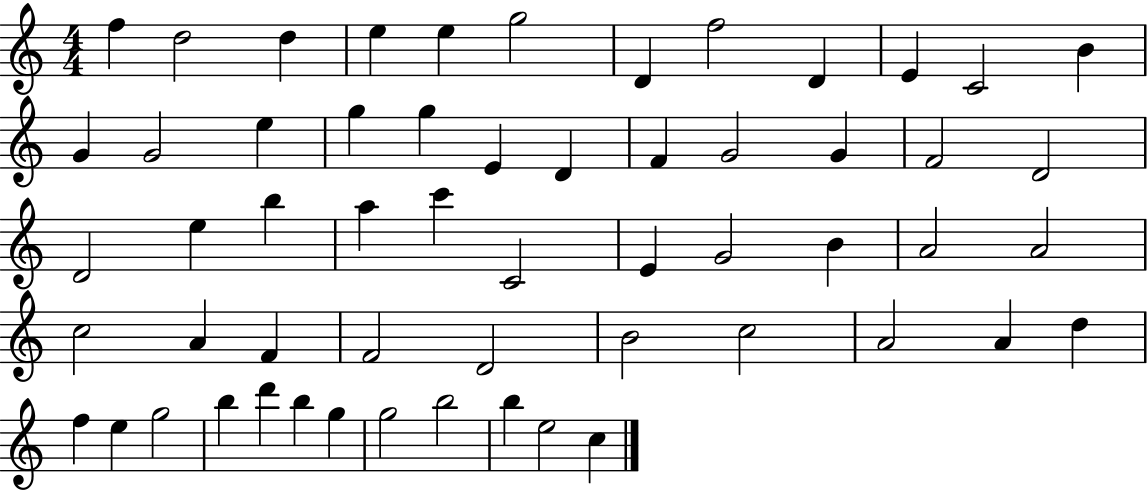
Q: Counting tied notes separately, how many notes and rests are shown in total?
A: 57